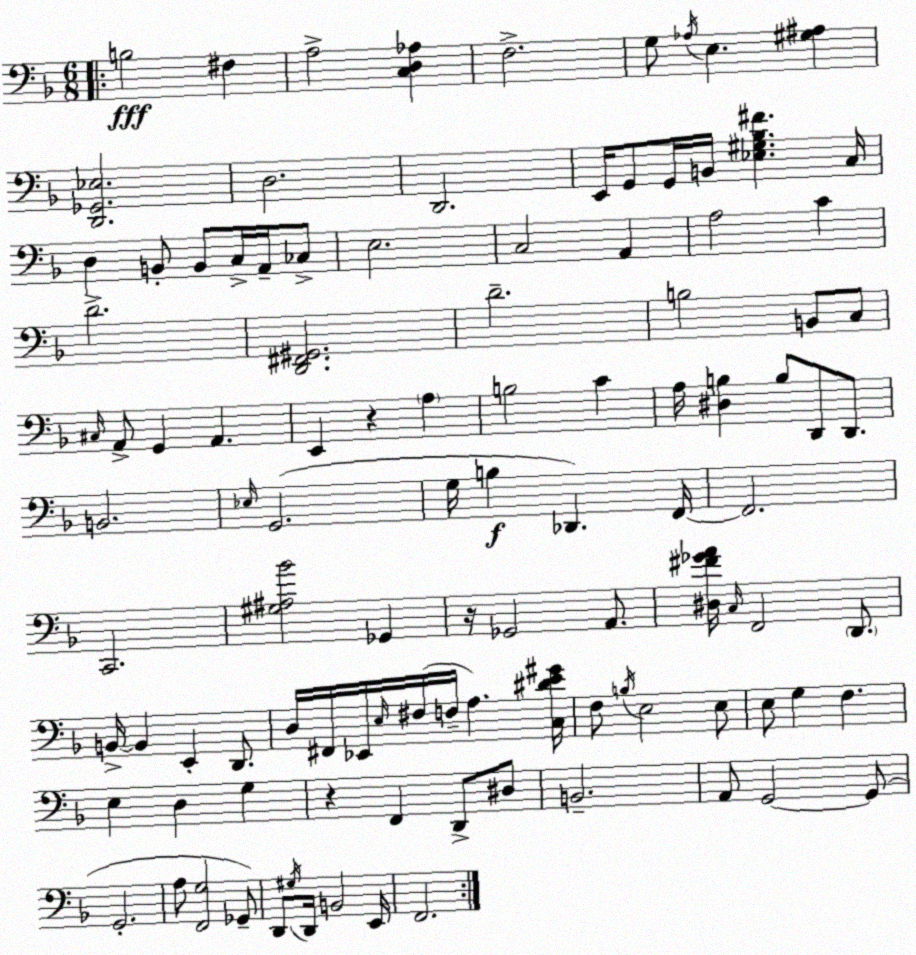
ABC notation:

X:1
T:
M:6/8
L:1/8
K:Dm clef=bass
|: !fff!=B,4 ^F,2 | !accent!A,4 [C,D,_A,]2 | !accent!F,6 | G, {/_A,/2} E,3 [^G,^A,]2 |
[D,,_G,,_E,]6 | D,6 | D,,6 | E,,/2 G,, G,,/2 =B,,/2 [_E,^G,_B,^F]3 C,/2 |
D,2 .=B,, =B,, !accent!C,/2 !tenuto!A,,/2 !accent!_C, | E,6 | C,4 A,,2 | A,4 C2 |
!accent!D6 | [D,,^F,,^G,,]6 | !tenuto!D6 | =B,4 =B,, C, |
{^C,/2} !accent!A,, G,,2 A,,3 | E,,2 z2 A,2 | =B,4 C2 | A,/2 [^D,=B,]2 =B, =D,, =D,,3/2 |
=B,,6 | {_E,/2} (G,,6 | G,/2 !f!=B,2 _D,,3) F,,/2- | F,,6 |
C,,6 | [^G,^A,B]4 _G,,2 | z/2 _G,,4 A,,3/2 | [^D,^F_GA]/2 {C,/2} =F,,4 =D,,3/2 |
!accent!=B,,/2- =B,,2 .E,,2 D,,3/2 | D,/2 ^F,,/2 _E,,/2 {=E,/2} (^F,/2 !tenuto!=F,/2 A,3) [C,^D=E^G]/2 | F, {/=B,/2} E,4 E, | E, G,2 F,3 |
E,2 D,2 G,2 | z2 F,,2 !accent!D,, ^D, | !tenuto!=B,,6 | A,, G,,4- (G,, |
.G,,6 | A, [F,,G,]4 !tenuto!_G,,) | D,, {/^G,/2} D,,/2 =B,,4 E,,/2 | F,,6 :|